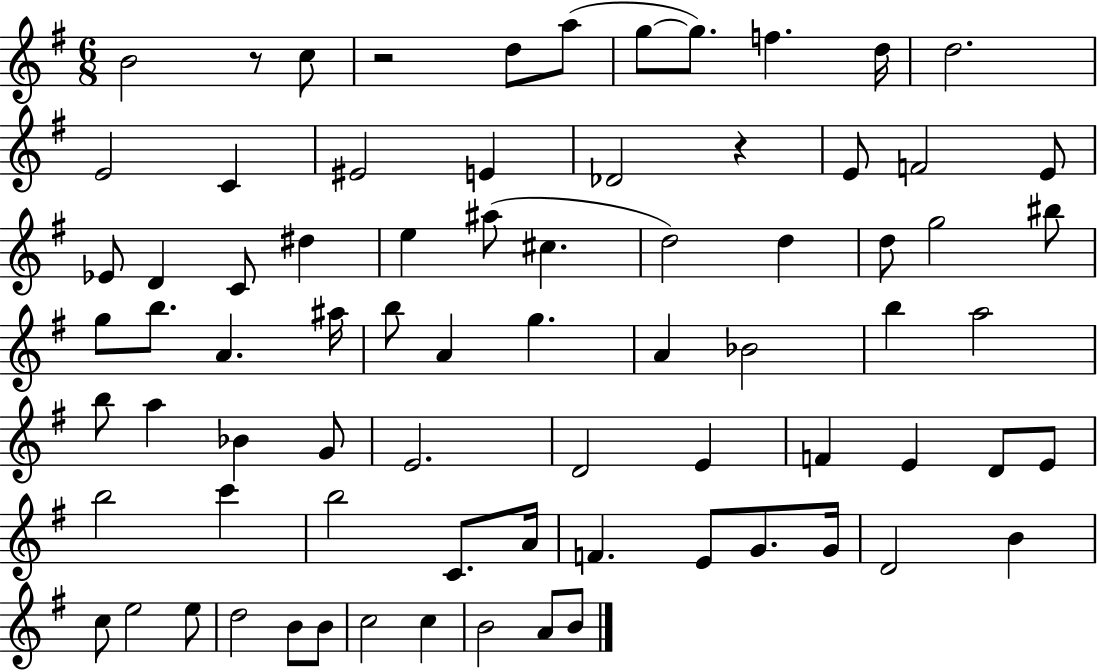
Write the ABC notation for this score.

X:1
T:
M:6/8
L:1/8
K:G
B4 z c | z4 d (a | g- g3/2) =f3 d/2 | d6 |
E4 C2 | ^E4 =E2 | _D4 z2 | E =F4 E |
_E D2 C ^d2 | e2 (^a ^c3 | d4) d2 | d g4 ^b |
g b3/2 A3 ^a/2 | b A2 g3 | A2 _B4 | b2 a4 |
b a2 _B2 G | E6 | D4 E2 | =F2 E2 D E |
b4 c'2 | b4 C3/2 A/2 | =F3 E G3/2 G/2 | D4 B2 |
c e4 e | d4 B B | c4 c2 | B4 A B |]